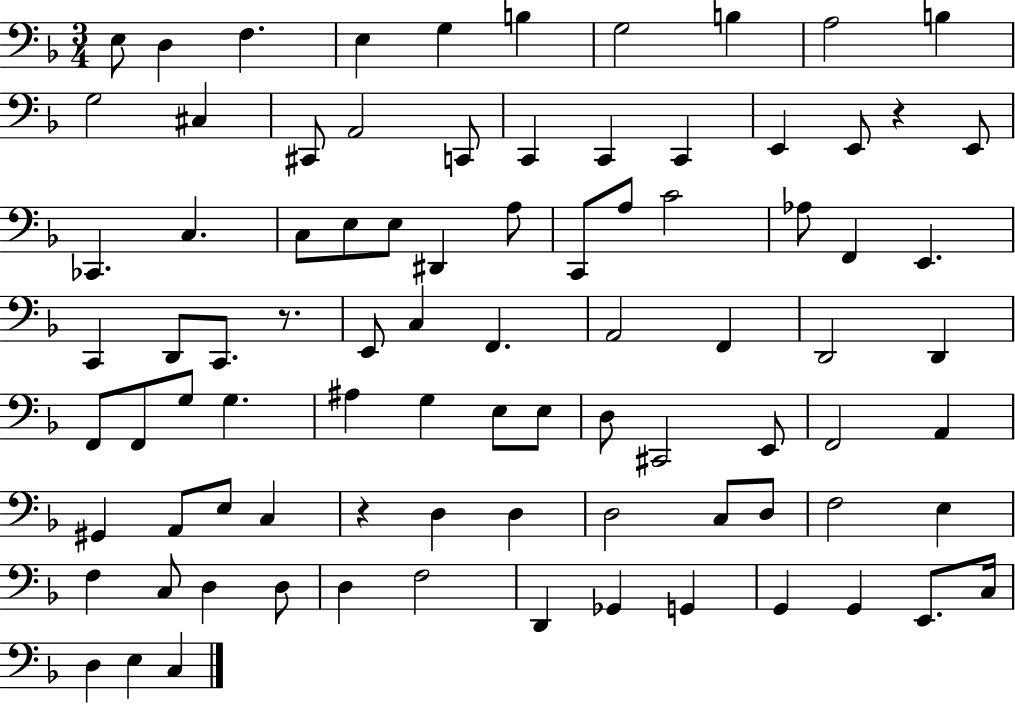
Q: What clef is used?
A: bass